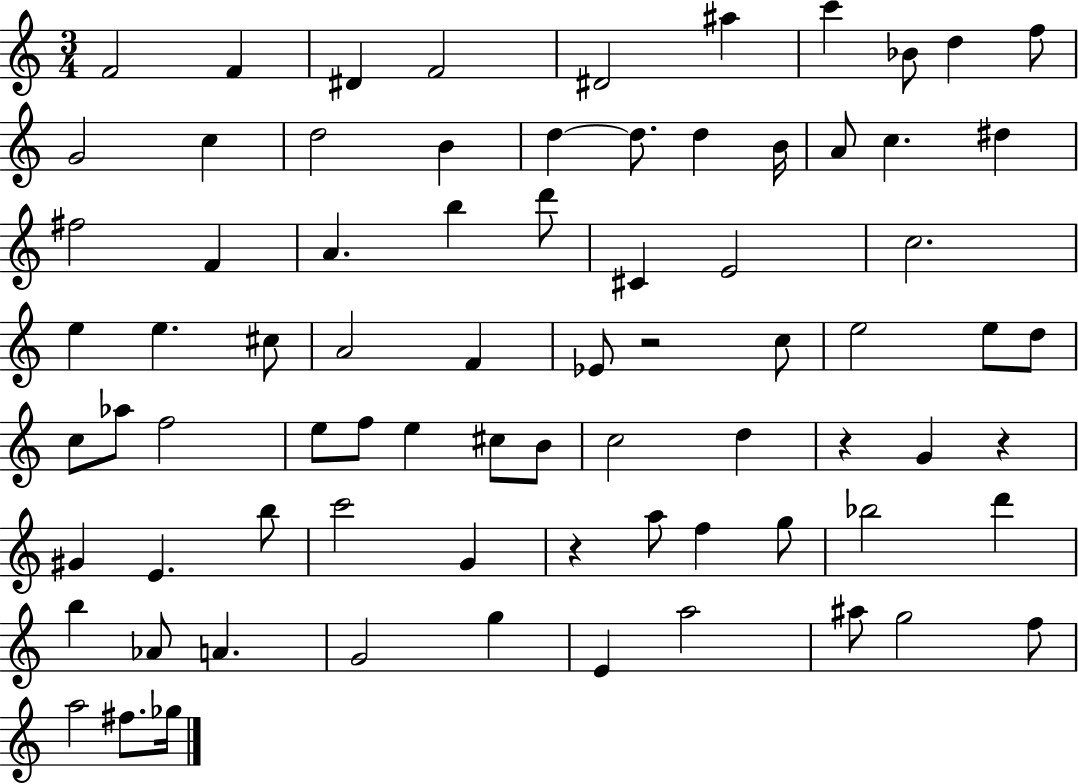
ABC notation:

X:1
T:
M:3/4
L:1/8
K:C
F4 F2 | ^D2 F4 | ^D4 ^a2 | c'2 _B d2 f |
G4 c2 | d4 B2 | d2- d3/2 d2 B/2 | A c3 ^d2 |
^f4 =F2 | A3 b2 d' | ^C2 E4 | c6 |
e2 e3 ^c | A4 F2 | _E z4 c | e4 e d |
c _a f4 | e f e2 ^c B | c4 d2 | z2 G2 z2 |
^G2 E3 b | c'4 G2 | z2 a f2 g | _b4 d'2 |
b2 _A =A3 | G4 g2 | E2 a4 | ^a g4 f |
a4 ^f3/2 _g/2 |]